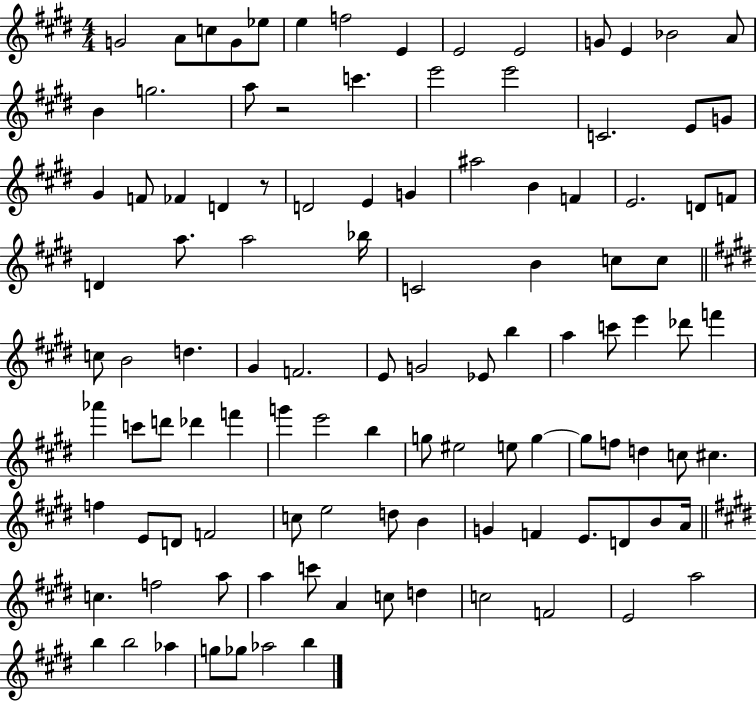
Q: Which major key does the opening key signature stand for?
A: E major